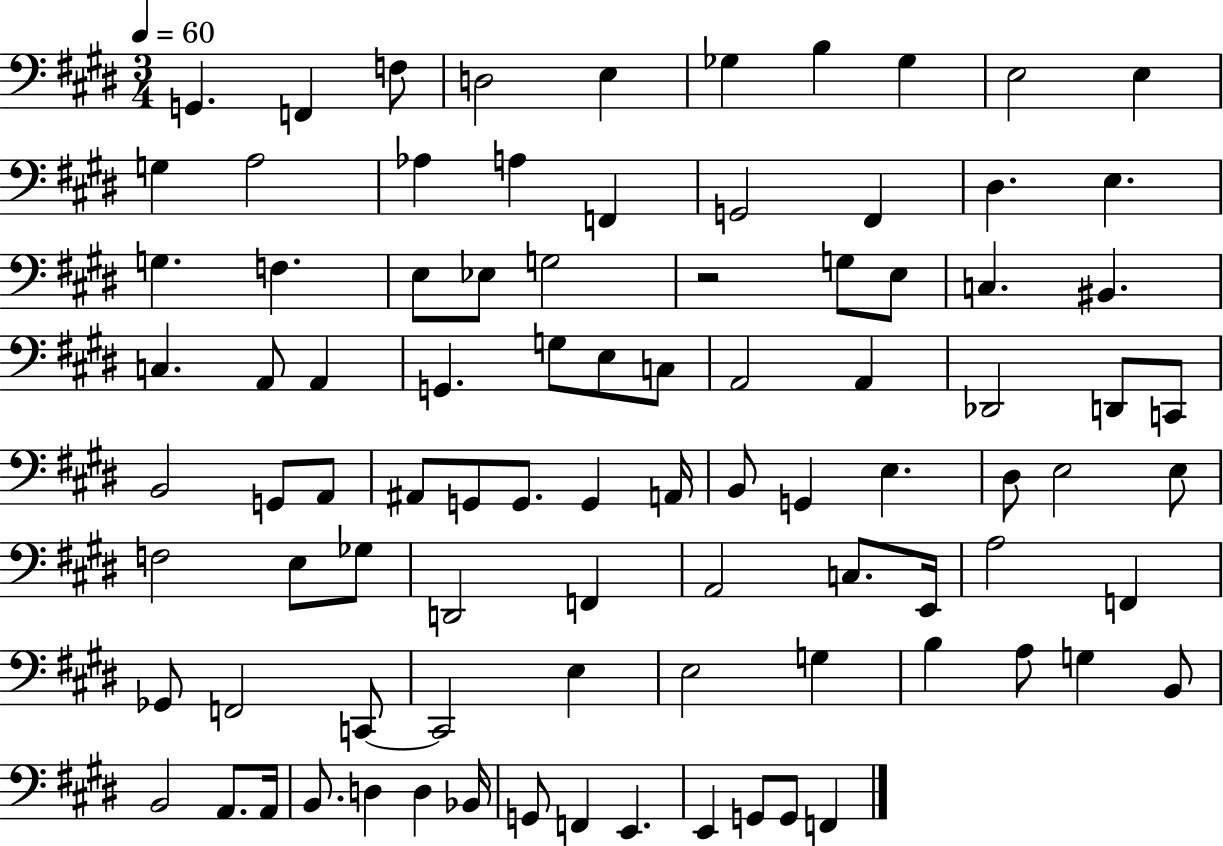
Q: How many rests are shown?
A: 1